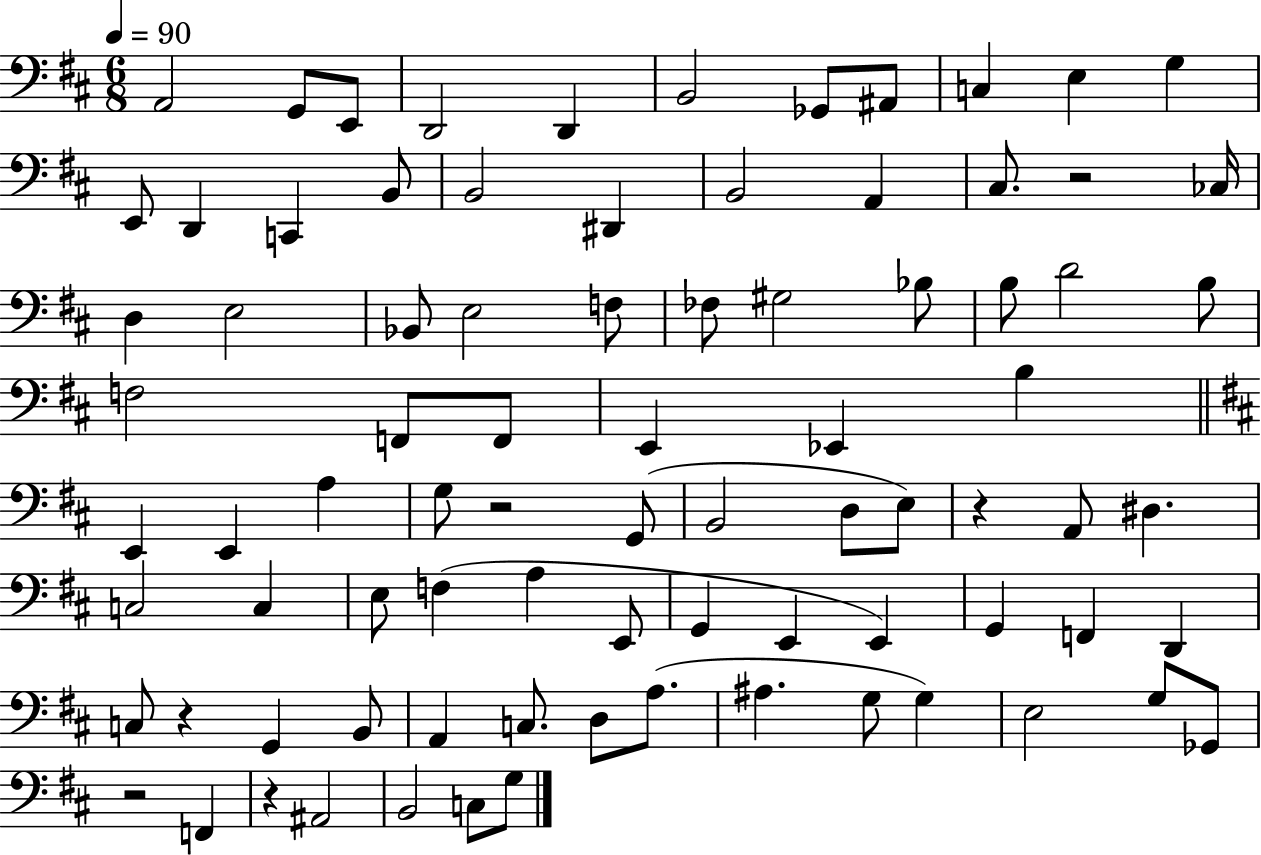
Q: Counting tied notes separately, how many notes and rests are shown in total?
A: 84